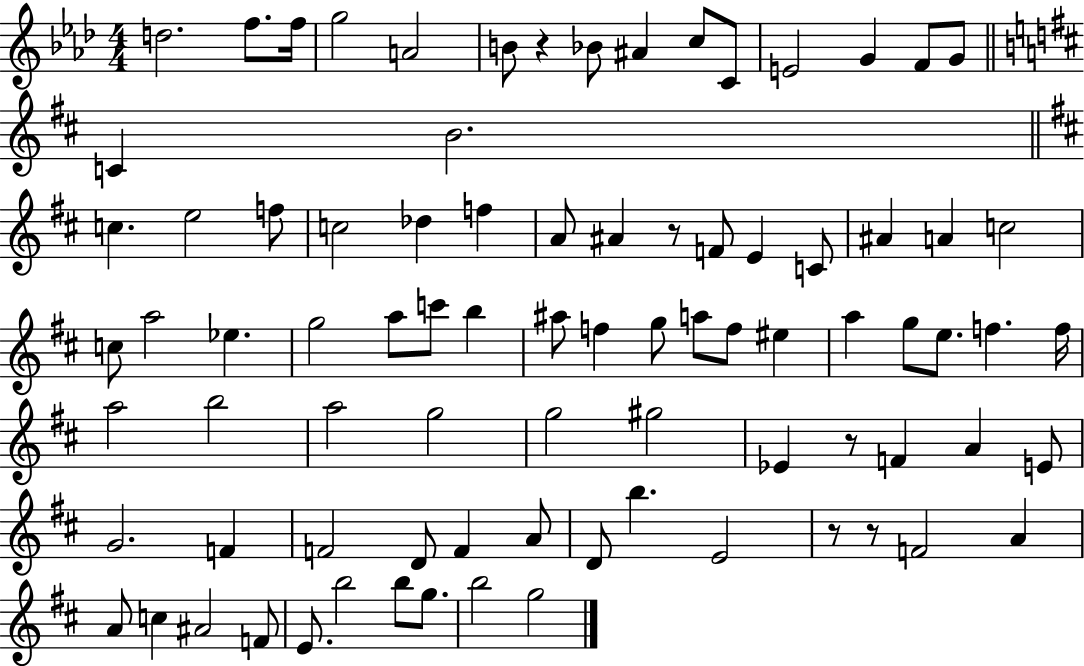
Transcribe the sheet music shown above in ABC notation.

X:1
T:
M:4/4
L:1/8
K:Ab
=d6 f3/2 f/2 | g4 =A4 | =B z2 _B ^A2 c C | =E4 G2 F G ||
K:D
=C2 B6 ||
K:Bm
=c3 e4 =f | =c4 _d2 =f2 | A ^A2 z =F E2 =C | ^A2 =A2 =c4 |
=c a4 _e3 | g4 a =c' b2 | ^a =f2 g =a =f ^e2 | a2 g e3/2 =f3 =f/2 |
a4 b4 | a4 g4 | g4 ^g4 | _E2 z =F2 A2 =E |
G6 =F2 | =F4 D =F2 A | D b3 E4 | z z =F4 A2 |
A =c2 ^A4 =F | E3/2 b4 b g3/2 | b4 g4 |]